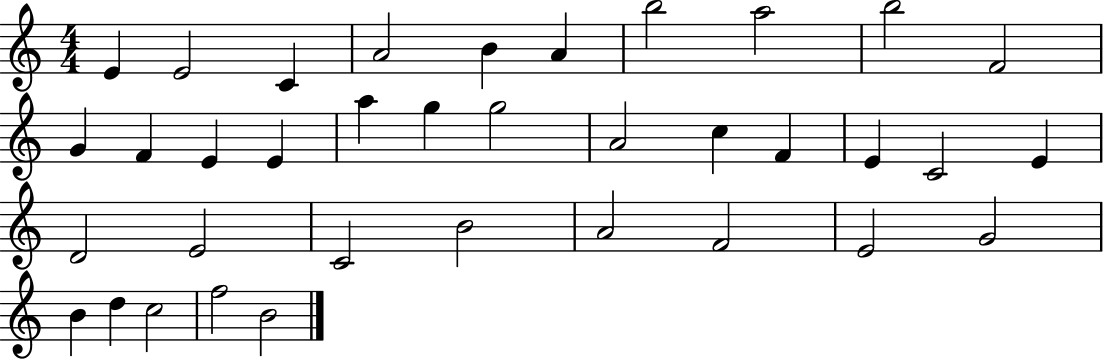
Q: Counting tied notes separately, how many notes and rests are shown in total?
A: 36